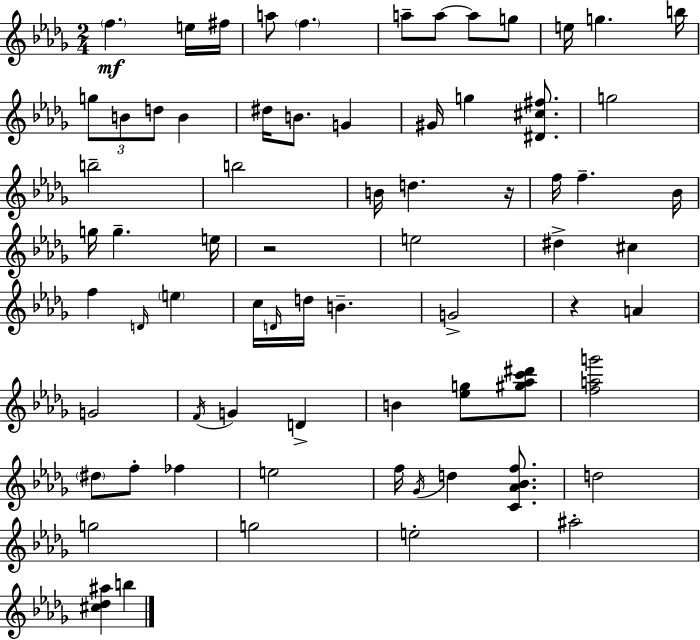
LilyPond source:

{
  \clef treble
  \numericTimeSignature
  \time 2/4
  \key bes \minor
  \parenthesize f''4.\mf e''16 fis''16 | a''8 \parenthesize f''4. | a''8-- a''8~ a''8 g''8 | e''16 g''4. b''16 | \break \tuplet 3/2 { g''8 b'8 d''8 } b'4 | dis''16 b'8. g'4 | gis'16 g''4 <dis' cis'' fis''>8. | g''2 | \break b''2-- | b''2 | b'16 d''4. r16 | f''16 f''4.-- bes'16 | \break g''16 g''4.-- e''16 | r2 | e''2 | dis''4-> cis''4 | \break f''4 \grace { d'16 } \parenthesize e''4 | c''16 \grace { d'16 } d''16 b'4.-- | g'2-> | r4 a'4 | \break g'2 | \acciaccatura { f'16 } g'4 d'4-> | b'4 <ees'' g''>8 <gis'' aes'' c''' dis'''>8 | <f'' a'' g'''>2 | \break \parenthesize dis''8 f''8-. fes''4 | e''2 | f''16 \acciaccatura { ges'16 } d''4 <c' aes' bes' f''>8. | d''2 | \break g''2 | g''2 | e''2-. | ais''2-. | \break <cis'' des'' ais''>4 b''4 | \bar "|."
}